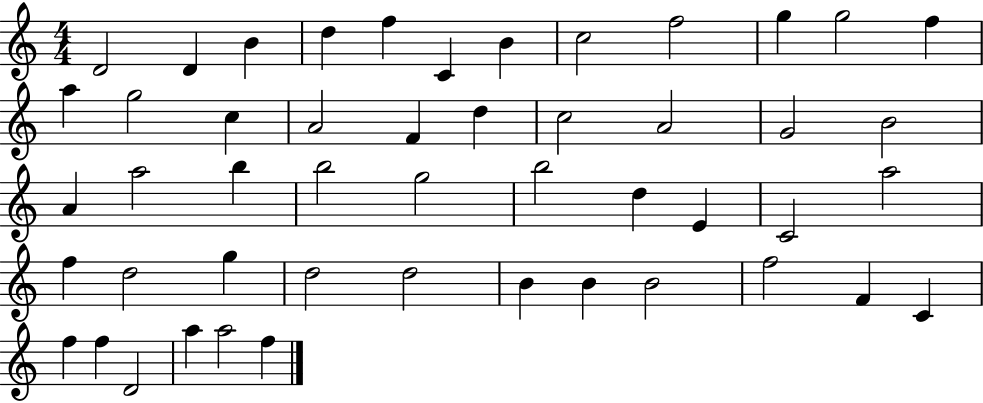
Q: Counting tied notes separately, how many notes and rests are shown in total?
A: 49